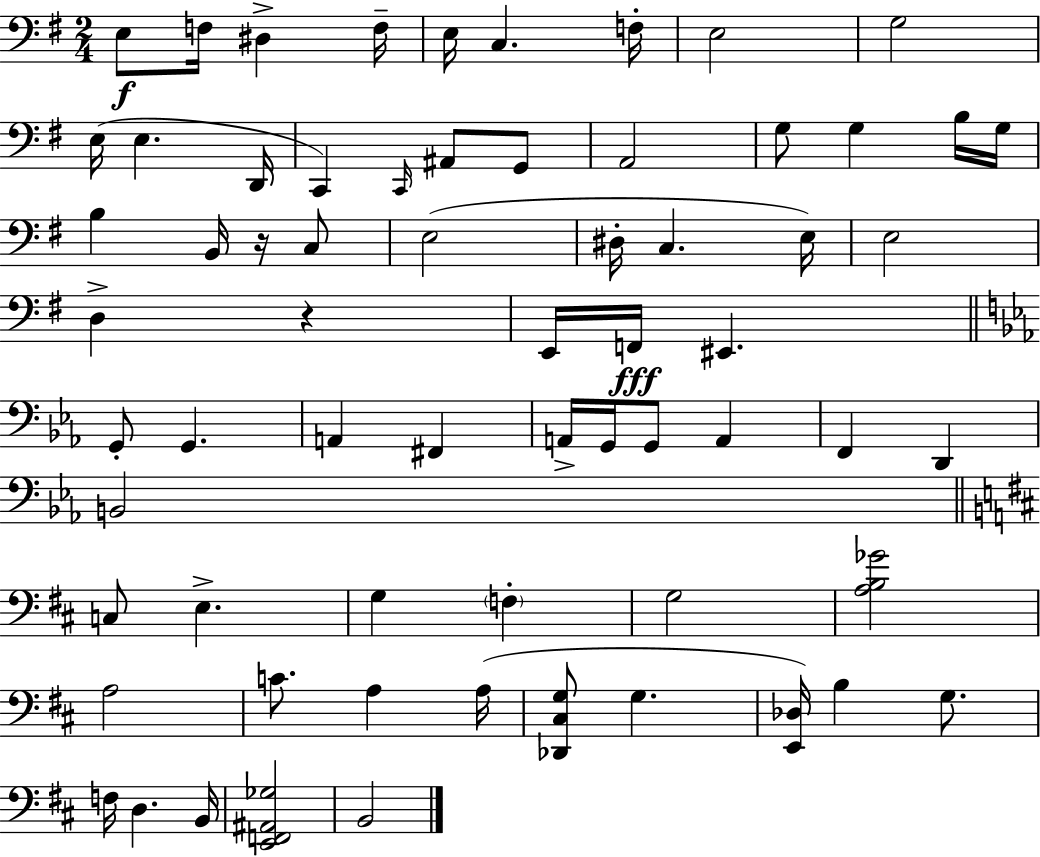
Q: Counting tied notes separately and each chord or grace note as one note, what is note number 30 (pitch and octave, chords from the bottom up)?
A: D3